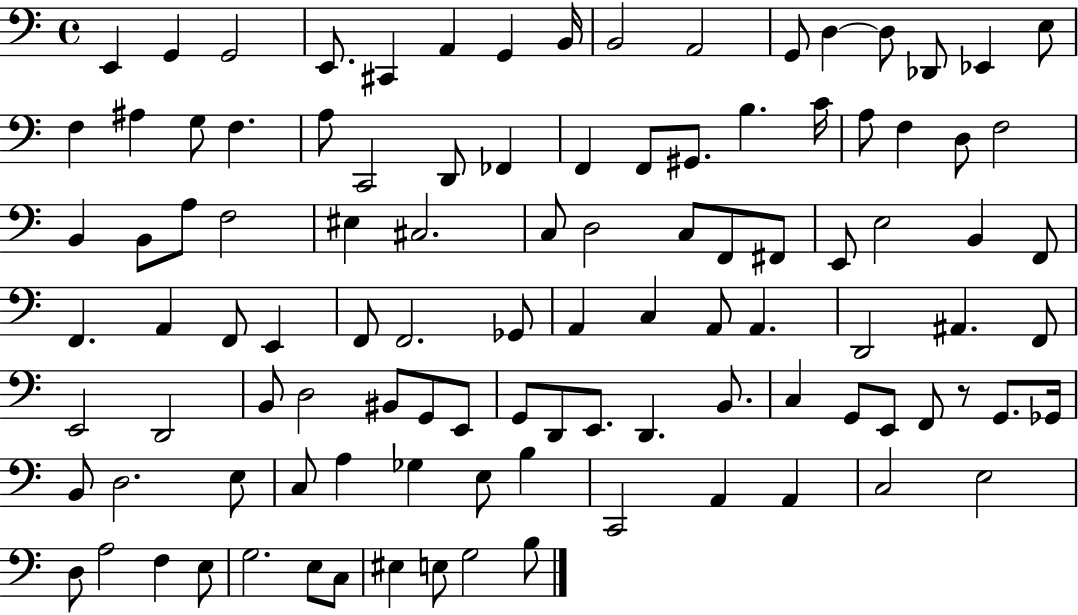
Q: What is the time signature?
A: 4/4